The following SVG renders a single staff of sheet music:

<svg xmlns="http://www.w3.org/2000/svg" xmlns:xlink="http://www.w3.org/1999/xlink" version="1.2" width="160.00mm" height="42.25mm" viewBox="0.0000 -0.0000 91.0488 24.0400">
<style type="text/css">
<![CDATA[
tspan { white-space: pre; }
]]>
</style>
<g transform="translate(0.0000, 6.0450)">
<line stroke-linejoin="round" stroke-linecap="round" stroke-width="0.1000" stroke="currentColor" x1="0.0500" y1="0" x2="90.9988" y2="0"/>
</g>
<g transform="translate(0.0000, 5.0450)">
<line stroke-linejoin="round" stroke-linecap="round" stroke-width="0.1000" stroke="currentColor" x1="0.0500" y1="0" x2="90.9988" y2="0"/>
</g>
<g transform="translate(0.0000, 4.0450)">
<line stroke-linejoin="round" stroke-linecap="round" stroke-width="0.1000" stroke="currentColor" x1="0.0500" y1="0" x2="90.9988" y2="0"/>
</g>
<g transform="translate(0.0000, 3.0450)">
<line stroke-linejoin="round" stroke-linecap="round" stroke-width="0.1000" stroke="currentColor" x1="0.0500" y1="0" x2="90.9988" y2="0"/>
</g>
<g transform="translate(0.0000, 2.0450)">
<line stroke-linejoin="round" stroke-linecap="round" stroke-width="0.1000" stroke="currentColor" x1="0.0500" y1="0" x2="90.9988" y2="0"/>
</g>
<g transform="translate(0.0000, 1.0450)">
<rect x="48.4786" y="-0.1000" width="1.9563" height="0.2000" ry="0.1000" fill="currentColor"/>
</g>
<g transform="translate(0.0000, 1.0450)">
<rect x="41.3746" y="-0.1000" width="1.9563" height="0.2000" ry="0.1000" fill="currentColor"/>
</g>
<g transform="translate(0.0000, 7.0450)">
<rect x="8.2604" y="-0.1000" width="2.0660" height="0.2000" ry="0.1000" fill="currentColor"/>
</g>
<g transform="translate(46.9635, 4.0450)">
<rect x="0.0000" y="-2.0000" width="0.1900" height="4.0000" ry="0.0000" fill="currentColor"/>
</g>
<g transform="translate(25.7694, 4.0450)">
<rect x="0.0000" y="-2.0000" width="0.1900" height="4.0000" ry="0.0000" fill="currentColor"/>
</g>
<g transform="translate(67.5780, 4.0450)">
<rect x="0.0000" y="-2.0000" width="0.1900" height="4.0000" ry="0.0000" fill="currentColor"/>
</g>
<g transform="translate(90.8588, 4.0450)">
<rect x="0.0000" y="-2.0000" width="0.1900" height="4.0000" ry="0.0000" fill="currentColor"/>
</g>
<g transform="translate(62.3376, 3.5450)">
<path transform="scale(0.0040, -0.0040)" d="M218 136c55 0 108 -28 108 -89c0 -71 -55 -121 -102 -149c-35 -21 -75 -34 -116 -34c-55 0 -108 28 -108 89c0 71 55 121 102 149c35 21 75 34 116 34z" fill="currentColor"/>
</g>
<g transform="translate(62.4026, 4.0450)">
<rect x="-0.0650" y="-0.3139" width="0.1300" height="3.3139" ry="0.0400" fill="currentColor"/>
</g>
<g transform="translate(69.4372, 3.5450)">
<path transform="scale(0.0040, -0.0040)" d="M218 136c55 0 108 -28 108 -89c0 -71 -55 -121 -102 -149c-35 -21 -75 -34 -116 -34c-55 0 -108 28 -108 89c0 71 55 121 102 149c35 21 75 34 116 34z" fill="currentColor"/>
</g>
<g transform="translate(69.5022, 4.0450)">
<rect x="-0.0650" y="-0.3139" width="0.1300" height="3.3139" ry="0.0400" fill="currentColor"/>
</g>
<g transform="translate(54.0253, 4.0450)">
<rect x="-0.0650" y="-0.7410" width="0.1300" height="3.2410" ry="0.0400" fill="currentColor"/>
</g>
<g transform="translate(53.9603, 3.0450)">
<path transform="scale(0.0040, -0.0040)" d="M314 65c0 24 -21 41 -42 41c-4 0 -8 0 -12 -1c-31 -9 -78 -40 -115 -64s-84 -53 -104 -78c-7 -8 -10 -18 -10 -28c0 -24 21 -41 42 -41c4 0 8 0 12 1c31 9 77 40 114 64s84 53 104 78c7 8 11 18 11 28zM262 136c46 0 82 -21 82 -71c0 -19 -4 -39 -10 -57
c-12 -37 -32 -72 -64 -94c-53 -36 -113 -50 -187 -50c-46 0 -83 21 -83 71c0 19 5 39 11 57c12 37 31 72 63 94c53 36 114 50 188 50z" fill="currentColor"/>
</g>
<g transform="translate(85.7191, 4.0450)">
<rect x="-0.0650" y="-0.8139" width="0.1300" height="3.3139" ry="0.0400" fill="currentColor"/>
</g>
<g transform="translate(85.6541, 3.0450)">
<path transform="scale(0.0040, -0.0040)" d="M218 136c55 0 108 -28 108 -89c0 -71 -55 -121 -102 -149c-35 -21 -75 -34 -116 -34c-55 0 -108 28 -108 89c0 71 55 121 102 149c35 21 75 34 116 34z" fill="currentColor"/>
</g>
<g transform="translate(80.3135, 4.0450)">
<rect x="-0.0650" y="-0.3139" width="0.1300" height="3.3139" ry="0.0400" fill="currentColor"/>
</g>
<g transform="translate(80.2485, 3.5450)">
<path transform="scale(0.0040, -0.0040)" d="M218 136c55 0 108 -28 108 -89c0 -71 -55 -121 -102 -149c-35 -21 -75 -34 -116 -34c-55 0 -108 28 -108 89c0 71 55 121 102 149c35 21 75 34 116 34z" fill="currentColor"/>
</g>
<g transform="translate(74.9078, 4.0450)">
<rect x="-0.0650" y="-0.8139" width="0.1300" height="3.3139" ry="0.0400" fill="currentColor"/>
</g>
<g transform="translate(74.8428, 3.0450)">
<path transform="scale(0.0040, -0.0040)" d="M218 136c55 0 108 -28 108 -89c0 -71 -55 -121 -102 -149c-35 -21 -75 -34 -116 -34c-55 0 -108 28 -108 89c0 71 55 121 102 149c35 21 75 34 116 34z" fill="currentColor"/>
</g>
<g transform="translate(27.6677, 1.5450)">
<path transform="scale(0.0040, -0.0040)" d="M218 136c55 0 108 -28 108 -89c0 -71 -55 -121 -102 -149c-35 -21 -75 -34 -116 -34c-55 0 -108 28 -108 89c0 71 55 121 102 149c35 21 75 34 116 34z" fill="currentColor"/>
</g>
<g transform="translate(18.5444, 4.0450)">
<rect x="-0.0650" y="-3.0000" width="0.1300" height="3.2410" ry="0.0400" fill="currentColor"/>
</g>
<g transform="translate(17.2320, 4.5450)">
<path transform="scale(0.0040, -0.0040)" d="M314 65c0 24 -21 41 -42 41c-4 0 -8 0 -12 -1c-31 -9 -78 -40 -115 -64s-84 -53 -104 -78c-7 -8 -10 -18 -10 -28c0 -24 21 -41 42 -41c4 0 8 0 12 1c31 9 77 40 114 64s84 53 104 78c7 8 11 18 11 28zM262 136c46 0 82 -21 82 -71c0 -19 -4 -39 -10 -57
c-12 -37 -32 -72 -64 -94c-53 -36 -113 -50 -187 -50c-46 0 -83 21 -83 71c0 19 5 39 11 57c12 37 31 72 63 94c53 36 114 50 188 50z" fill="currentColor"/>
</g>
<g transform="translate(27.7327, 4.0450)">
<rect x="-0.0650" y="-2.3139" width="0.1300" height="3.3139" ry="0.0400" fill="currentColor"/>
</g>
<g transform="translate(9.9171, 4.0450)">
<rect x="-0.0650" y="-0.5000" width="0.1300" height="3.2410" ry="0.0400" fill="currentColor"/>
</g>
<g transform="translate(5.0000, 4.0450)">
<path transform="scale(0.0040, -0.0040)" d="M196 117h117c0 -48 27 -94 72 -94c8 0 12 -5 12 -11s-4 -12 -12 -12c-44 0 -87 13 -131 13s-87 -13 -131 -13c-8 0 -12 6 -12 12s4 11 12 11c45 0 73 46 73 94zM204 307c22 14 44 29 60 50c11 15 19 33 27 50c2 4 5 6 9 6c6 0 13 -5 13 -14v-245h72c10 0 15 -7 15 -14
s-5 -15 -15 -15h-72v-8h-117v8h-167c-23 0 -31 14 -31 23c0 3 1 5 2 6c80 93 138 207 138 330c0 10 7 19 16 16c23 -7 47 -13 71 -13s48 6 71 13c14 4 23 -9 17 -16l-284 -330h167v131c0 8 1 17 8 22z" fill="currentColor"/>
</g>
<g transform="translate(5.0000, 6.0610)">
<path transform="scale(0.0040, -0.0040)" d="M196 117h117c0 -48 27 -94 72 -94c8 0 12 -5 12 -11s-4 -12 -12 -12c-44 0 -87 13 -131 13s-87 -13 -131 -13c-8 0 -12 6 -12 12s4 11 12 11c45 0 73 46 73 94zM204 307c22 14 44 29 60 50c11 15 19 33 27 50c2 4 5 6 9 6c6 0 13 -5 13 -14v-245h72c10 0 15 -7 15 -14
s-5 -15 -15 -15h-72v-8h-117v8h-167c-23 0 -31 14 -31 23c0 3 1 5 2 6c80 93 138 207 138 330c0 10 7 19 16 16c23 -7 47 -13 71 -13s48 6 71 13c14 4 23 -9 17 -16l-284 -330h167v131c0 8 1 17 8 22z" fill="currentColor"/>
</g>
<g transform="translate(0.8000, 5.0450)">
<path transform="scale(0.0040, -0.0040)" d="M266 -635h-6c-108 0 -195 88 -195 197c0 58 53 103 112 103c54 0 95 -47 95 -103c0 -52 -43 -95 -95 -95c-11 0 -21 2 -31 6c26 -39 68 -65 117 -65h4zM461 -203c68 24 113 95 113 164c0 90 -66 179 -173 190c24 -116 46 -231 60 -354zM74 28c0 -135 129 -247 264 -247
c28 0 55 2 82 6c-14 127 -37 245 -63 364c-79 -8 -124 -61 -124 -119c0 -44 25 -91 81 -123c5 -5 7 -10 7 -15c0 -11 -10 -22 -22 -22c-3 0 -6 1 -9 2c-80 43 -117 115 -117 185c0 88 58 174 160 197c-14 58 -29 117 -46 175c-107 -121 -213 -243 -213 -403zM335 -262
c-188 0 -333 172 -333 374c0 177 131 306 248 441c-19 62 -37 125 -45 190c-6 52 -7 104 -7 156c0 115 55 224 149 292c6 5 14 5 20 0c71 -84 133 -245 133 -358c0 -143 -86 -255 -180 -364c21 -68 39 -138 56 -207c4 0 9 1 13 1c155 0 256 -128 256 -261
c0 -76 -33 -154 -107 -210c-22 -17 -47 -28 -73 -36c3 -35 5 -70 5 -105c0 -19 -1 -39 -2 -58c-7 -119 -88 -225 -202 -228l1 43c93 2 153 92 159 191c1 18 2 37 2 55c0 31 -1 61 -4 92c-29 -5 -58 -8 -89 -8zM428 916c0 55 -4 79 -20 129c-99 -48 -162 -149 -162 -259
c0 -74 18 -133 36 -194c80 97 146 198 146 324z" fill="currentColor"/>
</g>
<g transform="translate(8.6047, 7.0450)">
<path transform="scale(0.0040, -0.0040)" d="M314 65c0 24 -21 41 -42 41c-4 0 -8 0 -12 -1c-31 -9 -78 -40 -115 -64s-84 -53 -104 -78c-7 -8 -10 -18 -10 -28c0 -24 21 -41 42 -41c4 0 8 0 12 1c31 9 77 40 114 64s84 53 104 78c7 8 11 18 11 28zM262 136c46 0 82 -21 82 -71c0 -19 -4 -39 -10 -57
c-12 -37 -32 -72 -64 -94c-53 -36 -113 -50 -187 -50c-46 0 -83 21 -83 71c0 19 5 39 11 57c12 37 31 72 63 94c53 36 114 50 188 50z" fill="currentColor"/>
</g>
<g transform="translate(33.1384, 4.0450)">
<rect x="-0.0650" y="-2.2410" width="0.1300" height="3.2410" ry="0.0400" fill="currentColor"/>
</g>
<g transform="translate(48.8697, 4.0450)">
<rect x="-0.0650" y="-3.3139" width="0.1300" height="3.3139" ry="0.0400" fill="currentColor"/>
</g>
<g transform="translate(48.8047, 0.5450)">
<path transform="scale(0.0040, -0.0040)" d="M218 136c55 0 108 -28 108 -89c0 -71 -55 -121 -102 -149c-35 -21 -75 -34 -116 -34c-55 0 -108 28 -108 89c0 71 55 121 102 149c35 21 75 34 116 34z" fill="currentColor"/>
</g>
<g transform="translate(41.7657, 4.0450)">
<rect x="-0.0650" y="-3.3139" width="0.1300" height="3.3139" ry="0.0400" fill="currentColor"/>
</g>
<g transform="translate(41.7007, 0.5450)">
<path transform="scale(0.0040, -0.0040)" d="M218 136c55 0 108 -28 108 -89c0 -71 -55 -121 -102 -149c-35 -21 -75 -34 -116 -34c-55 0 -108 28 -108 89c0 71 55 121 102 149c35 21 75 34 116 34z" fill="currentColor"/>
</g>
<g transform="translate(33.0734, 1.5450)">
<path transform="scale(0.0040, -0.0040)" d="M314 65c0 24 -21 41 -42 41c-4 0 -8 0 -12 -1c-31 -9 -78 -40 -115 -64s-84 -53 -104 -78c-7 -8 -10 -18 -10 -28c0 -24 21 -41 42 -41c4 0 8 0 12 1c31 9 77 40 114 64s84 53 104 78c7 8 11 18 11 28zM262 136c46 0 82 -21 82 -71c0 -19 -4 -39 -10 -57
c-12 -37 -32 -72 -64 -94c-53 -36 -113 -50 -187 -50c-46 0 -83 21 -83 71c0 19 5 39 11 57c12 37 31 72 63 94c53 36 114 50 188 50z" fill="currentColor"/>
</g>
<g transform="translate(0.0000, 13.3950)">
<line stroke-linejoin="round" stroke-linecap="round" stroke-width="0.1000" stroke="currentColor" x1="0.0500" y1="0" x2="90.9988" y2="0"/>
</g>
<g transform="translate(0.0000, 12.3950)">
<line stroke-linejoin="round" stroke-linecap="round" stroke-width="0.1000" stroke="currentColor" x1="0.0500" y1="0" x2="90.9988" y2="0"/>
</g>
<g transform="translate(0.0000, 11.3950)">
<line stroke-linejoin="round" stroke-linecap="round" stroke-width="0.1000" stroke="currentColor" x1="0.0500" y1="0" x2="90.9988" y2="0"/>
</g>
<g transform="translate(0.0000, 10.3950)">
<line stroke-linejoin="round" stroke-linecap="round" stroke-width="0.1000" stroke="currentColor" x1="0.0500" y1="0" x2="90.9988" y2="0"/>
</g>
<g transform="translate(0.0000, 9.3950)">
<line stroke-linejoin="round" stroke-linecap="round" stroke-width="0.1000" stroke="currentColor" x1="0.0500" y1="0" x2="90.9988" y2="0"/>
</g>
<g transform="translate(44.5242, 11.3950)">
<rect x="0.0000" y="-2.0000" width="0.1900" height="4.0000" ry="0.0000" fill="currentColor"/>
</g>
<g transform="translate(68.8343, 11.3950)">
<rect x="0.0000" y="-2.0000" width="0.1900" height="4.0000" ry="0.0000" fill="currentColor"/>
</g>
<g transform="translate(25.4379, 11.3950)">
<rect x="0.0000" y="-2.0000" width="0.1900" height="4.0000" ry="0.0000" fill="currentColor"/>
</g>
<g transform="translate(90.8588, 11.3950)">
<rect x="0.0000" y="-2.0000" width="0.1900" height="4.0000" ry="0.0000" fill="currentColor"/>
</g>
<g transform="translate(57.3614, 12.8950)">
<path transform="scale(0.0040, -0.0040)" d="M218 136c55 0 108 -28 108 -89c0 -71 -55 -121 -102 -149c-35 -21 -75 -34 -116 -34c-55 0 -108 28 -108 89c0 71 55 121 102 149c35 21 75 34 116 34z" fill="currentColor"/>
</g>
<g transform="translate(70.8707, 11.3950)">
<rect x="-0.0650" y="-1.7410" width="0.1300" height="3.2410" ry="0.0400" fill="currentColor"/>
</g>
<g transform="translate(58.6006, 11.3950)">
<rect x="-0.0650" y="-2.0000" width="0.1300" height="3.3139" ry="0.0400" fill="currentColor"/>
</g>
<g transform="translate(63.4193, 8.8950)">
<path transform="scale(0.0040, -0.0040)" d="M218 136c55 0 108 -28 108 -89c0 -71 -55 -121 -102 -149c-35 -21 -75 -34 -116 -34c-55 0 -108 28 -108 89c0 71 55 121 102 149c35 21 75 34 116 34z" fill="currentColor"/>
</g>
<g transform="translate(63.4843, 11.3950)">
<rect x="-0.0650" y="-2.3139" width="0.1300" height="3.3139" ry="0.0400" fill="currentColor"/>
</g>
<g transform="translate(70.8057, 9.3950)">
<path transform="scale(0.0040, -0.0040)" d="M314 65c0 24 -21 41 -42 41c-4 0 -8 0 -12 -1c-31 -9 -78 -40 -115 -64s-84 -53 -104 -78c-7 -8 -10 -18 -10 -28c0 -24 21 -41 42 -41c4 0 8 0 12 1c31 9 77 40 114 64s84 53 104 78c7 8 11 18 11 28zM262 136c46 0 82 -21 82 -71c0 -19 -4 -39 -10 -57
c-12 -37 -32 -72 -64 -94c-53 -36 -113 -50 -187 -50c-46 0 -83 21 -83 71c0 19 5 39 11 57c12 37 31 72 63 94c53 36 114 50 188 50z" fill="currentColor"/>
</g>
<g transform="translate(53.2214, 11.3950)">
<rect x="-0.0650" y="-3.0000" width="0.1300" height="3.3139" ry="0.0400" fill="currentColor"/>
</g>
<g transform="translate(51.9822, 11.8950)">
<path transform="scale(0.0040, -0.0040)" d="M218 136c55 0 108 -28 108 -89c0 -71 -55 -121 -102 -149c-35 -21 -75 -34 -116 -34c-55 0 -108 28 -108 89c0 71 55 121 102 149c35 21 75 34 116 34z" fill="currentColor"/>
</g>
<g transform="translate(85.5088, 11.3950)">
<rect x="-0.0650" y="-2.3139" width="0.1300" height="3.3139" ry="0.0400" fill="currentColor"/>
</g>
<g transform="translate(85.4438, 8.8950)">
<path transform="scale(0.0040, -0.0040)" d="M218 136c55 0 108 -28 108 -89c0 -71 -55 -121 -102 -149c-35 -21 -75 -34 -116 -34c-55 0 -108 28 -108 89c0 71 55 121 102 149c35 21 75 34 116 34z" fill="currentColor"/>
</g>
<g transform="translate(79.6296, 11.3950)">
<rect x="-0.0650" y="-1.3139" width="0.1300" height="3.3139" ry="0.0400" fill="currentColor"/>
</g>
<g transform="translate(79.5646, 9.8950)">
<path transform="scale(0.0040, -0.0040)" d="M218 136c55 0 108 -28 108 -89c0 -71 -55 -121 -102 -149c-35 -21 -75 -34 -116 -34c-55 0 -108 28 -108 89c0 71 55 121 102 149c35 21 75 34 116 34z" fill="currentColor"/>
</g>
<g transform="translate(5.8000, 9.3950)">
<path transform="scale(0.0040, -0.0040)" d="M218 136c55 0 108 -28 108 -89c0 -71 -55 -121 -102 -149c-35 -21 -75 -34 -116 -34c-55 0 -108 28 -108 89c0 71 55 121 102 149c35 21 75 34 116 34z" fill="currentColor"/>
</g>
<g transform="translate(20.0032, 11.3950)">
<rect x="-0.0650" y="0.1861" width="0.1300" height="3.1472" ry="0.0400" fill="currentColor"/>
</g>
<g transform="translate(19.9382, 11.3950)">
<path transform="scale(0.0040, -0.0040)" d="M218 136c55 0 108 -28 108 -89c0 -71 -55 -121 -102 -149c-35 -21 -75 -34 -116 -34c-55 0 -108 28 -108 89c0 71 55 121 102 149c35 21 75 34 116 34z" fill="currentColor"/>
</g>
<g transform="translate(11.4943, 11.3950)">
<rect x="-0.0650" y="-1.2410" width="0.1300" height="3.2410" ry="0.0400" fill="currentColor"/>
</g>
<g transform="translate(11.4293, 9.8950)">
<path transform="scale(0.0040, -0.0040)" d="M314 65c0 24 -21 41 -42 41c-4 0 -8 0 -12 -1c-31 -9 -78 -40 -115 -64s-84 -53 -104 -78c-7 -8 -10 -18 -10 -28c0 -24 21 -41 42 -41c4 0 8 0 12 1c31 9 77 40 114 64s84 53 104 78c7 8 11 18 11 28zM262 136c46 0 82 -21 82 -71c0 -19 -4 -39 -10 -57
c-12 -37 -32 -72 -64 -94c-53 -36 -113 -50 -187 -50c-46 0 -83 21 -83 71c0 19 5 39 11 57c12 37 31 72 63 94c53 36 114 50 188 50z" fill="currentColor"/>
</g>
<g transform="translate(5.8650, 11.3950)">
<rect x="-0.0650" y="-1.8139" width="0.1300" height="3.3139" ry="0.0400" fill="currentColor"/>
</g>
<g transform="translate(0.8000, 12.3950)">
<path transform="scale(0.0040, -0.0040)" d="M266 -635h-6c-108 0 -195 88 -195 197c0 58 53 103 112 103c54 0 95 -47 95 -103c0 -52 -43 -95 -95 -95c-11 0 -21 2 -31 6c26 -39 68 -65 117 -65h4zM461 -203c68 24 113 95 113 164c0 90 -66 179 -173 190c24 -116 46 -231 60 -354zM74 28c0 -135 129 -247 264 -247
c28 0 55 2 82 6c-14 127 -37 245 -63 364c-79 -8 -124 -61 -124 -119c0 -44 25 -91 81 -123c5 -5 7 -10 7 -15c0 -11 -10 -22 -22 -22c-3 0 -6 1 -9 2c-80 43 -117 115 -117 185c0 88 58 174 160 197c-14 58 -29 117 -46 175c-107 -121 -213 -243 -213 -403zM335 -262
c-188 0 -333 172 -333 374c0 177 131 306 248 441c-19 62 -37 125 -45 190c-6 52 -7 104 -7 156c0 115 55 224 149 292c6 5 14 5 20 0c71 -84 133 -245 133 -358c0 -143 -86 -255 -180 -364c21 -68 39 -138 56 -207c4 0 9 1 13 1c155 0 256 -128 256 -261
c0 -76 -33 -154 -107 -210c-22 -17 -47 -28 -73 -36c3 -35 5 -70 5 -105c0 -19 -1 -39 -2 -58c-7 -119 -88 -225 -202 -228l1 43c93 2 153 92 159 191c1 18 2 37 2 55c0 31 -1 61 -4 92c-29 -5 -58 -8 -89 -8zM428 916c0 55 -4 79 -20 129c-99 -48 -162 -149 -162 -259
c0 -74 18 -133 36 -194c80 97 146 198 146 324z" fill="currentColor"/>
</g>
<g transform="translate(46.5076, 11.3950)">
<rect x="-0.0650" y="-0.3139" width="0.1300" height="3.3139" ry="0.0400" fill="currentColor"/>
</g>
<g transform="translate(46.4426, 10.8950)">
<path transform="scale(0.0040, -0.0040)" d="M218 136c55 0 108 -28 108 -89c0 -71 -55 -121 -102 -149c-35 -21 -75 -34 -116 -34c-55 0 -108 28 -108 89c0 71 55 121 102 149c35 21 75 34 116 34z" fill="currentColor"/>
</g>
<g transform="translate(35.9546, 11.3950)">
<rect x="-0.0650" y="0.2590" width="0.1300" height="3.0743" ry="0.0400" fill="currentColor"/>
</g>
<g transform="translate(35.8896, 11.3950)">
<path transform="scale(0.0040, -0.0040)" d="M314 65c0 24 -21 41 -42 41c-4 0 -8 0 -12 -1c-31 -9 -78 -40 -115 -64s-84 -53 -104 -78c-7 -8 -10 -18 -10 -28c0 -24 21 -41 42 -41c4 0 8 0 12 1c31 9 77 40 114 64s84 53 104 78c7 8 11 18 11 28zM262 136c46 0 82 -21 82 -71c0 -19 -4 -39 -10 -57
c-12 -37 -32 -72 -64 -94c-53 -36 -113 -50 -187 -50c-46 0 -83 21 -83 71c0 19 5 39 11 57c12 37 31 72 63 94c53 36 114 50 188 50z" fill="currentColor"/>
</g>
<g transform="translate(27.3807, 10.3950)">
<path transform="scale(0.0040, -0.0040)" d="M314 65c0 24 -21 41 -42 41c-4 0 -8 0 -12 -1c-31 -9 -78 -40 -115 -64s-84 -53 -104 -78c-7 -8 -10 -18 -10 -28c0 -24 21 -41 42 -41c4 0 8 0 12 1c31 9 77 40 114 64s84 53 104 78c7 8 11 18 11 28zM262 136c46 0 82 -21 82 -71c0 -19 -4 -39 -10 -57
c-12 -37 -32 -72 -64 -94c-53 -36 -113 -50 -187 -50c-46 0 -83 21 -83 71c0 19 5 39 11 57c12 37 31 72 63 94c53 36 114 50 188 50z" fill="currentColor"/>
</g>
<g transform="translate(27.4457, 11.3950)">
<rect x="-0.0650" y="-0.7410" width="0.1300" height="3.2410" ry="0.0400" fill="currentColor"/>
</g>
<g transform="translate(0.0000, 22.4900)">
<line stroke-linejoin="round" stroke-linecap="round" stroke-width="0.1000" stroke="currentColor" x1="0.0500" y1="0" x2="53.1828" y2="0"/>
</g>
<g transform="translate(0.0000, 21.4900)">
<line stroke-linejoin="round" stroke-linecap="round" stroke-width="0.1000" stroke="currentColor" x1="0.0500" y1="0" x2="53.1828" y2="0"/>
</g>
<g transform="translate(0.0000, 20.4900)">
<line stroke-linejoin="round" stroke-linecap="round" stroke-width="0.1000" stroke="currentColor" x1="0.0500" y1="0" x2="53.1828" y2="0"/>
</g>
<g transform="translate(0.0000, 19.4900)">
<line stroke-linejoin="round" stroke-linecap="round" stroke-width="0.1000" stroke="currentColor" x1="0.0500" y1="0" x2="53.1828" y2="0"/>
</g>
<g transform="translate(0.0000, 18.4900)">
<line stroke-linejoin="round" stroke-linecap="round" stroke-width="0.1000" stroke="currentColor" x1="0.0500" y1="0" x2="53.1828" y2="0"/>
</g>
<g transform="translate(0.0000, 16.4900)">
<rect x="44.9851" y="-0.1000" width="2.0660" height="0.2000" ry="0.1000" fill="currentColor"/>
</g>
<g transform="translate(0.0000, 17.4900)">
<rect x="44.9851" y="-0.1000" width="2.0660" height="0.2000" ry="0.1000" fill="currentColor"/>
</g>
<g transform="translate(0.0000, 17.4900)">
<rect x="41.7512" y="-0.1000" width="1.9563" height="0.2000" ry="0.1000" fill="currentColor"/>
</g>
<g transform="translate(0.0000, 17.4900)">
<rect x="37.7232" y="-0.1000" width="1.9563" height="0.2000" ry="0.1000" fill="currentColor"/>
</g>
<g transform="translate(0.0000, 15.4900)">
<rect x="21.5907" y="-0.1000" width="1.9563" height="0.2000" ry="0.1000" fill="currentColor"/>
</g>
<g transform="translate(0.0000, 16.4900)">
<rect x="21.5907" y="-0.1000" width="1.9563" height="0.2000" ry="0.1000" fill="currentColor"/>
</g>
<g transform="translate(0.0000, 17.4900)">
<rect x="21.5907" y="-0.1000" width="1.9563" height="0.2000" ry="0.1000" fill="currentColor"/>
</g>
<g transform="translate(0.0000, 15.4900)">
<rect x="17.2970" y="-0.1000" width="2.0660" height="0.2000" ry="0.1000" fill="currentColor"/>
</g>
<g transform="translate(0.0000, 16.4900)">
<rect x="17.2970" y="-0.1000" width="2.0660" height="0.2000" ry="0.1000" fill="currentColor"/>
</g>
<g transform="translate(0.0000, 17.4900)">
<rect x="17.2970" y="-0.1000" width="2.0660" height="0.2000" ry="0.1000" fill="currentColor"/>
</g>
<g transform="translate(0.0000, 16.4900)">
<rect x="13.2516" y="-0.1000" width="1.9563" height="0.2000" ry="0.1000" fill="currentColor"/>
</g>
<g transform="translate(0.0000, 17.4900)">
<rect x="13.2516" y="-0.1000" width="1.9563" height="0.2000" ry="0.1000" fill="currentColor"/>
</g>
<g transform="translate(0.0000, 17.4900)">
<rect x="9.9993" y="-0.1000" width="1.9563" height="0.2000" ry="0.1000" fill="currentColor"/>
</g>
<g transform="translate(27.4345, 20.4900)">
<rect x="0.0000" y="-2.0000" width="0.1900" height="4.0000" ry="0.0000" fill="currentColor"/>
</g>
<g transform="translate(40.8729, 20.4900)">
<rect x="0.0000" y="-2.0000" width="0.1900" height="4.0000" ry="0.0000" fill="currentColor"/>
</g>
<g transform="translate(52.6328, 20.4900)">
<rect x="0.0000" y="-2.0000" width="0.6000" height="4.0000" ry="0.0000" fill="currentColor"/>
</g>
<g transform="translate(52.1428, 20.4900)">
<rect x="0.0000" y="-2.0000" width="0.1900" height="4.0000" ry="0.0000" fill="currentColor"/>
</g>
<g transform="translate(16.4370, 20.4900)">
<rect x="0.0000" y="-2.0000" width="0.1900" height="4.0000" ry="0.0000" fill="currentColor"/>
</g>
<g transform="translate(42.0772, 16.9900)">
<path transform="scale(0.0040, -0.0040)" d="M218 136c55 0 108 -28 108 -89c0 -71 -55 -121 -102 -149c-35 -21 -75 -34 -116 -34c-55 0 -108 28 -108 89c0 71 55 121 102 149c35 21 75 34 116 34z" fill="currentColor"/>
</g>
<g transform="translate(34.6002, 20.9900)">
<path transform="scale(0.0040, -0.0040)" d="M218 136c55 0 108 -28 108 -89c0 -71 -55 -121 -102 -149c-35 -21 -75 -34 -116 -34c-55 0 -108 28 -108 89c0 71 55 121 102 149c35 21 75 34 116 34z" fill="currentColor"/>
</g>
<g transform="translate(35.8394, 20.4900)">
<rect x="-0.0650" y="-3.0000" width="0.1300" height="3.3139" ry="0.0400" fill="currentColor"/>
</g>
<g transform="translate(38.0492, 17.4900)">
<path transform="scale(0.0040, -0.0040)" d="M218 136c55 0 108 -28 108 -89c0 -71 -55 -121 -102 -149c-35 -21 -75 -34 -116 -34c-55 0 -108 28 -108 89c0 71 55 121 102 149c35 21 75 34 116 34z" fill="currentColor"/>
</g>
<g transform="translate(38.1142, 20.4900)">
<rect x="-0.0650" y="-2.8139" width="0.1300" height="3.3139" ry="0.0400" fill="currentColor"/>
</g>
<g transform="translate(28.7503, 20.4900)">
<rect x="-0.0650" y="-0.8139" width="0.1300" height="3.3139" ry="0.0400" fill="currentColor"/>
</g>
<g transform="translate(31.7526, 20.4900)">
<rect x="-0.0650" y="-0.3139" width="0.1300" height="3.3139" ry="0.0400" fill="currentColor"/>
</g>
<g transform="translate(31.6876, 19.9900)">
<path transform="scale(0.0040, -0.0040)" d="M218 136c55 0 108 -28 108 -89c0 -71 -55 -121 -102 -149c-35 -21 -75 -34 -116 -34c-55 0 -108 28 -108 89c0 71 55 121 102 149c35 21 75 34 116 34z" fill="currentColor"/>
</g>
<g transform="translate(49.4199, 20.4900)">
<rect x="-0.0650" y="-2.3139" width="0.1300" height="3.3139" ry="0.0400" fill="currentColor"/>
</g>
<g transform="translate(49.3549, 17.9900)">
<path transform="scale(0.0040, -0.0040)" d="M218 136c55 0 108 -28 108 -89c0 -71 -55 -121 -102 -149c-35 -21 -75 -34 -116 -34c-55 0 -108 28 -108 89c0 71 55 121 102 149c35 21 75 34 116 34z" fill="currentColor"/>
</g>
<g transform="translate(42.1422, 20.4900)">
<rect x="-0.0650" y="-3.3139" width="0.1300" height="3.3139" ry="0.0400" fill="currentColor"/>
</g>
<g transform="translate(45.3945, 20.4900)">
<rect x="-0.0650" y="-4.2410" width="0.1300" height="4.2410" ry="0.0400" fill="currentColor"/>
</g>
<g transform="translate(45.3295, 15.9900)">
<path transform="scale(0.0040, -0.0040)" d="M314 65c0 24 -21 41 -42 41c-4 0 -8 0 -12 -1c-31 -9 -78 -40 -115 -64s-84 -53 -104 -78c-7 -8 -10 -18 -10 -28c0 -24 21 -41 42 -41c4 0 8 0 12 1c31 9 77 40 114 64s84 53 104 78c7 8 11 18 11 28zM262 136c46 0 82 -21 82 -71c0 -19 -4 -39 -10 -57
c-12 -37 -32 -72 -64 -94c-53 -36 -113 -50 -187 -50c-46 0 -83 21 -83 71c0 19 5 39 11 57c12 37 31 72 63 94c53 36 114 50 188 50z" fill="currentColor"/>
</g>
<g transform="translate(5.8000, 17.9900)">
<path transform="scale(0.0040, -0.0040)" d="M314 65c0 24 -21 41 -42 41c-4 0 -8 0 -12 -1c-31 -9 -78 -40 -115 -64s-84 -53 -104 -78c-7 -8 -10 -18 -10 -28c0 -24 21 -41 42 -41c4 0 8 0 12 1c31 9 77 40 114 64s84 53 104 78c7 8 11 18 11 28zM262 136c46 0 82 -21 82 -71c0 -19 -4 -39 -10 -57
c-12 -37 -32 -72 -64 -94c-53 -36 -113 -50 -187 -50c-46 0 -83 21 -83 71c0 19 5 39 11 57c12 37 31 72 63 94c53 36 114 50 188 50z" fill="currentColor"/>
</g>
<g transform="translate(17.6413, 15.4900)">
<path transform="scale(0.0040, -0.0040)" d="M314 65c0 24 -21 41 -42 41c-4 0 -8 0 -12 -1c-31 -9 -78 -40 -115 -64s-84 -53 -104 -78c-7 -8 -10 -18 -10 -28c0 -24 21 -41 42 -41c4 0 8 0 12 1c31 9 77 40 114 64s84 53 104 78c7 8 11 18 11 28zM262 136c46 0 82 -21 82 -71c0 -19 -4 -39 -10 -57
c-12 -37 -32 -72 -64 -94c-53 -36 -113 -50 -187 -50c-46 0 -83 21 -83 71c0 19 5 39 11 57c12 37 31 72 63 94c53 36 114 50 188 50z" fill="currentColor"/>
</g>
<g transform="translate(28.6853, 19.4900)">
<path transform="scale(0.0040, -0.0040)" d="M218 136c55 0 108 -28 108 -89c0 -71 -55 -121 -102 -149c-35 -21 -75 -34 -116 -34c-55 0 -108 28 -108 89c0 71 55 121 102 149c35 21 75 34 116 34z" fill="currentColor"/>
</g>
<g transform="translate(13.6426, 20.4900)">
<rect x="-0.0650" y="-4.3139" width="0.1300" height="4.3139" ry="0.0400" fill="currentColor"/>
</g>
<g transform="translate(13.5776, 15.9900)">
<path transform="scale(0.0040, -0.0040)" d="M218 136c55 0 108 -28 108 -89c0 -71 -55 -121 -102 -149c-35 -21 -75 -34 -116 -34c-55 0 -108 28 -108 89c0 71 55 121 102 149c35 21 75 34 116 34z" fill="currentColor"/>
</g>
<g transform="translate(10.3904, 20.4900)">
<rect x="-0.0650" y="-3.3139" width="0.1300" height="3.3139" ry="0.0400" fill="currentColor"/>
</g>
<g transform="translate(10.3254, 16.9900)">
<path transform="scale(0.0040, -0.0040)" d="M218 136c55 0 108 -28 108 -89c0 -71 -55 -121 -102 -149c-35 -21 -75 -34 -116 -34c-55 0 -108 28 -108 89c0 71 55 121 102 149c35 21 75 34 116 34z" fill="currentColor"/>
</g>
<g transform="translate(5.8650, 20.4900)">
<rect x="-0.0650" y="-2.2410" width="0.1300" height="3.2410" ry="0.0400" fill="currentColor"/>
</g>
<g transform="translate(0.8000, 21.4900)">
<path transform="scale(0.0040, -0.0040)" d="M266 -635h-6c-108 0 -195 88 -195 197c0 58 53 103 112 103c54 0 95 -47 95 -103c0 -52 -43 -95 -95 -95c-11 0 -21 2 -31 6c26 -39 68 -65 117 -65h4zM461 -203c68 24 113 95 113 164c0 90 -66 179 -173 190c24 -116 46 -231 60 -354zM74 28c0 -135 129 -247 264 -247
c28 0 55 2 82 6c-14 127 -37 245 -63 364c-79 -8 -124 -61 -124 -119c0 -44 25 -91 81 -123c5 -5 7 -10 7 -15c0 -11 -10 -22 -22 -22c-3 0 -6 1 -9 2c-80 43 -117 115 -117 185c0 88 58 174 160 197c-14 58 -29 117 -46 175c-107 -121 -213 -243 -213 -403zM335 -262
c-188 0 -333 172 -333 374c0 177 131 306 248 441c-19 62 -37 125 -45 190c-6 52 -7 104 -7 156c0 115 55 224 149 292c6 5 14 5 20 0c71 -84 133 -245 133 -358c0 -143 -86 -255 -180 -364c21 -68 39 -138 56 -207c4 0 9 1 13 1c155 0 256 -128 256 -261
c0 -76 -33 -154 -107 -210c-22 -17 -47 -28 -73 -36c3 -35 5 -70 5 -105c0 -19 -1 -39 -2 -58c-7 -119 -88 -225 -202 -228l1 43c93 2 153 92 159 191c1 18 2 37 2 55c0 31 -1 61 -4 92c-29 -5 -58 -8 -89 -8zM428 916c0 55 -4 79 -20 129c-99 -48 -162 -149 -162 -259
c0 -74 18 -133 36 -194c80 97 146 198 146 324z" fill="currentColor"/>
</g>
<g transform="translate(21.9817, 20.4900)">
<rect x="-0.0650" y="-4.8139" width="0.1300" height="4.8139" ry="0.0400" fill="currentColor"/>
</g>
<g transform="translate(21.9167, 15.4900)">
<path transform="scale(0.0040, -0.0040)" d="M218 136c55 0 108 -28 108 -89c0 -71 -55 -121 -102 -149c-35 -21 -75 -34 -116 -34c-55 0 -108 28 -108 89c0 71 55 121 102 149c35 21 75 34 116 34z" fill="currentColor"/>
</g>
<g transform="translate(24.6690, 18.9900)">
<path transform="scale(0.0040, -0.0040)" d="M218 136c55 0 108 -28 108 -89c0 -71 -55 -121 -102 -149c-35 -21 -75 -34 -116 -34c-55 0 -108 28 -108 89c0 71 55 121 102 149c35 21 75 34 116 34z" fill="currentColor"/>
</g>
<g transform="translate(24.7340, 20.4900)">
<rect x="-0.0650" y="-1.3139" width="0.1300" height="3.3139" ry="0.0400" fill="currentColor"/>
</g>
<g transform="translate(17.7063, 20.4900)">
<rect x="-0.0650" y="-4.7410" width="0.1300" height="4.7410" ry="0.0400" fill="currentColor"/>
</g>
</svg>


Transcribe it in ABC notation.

X:1
T:
M:4/4
L:1/8
K:C
C4 A4 | g2 g4 b2 | b2 d4 c2 | c2 d2 c2 d2 |
f2 e4 B2 | d4 B4 | c2 A2 F2 g2 | f4 e2 g2 |
g4 b2 d'2 | e'4 e'2 e2 | d2 c2 A2 a2 | b2 d'4 g2 |]